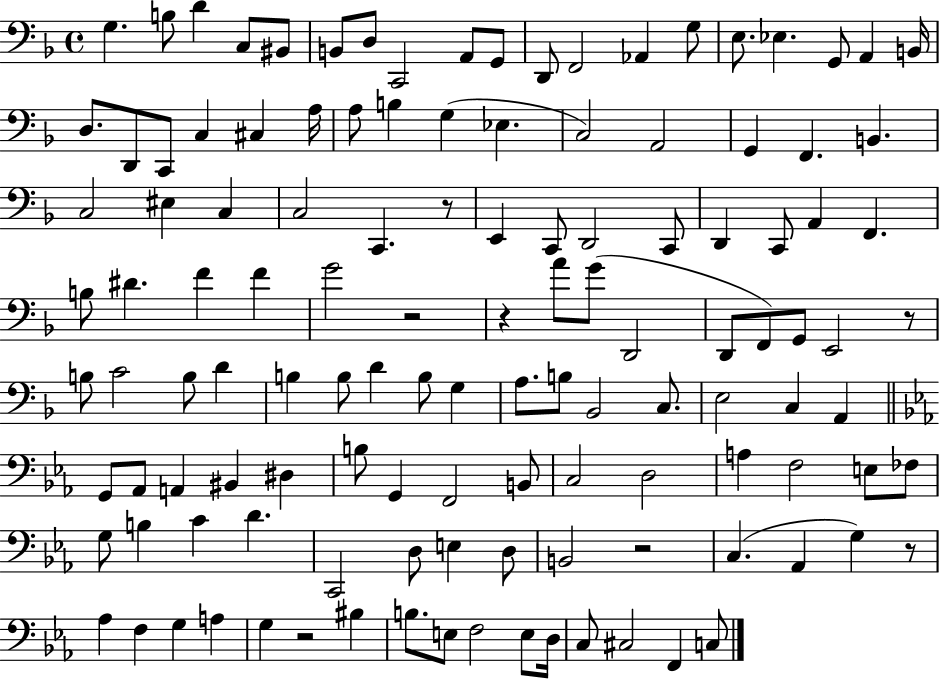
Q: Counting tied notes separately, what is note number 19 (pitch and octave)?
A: B2